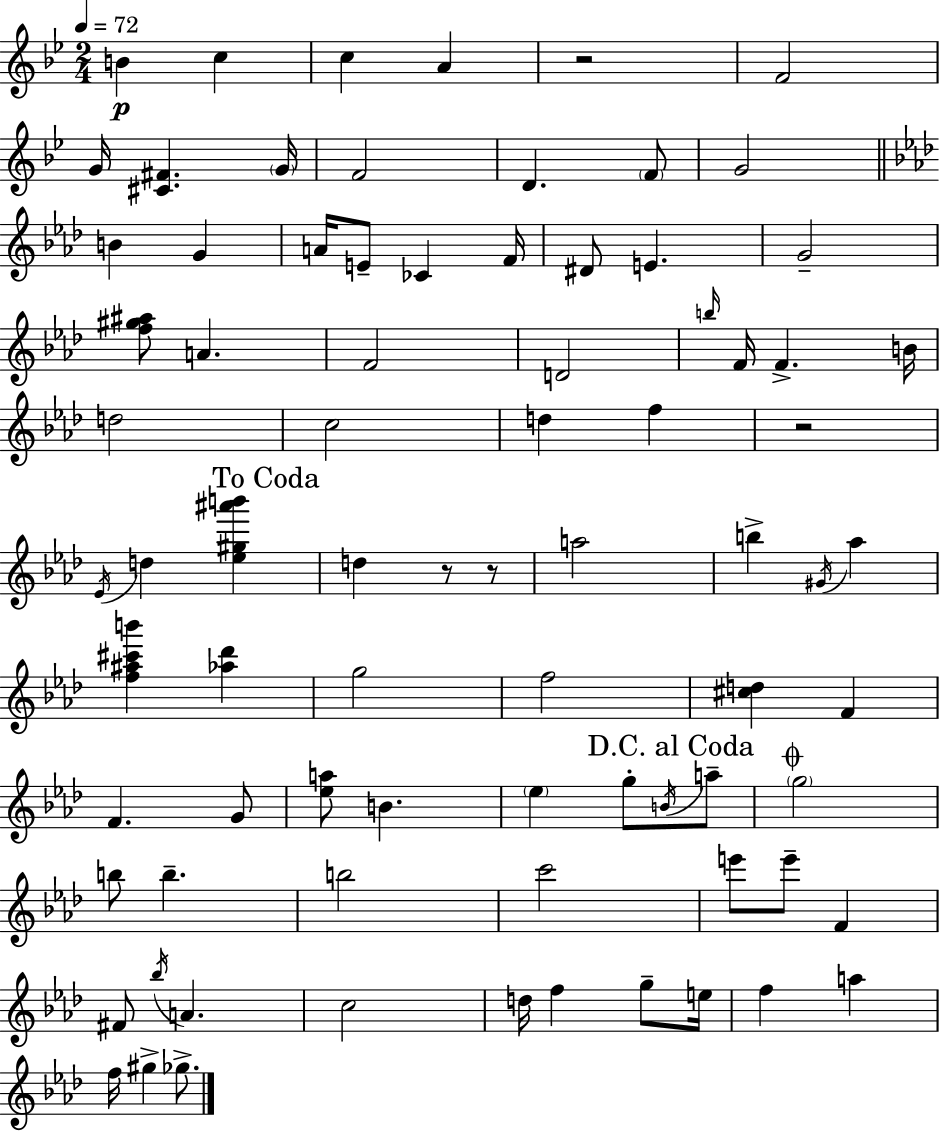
B4/q C5/q C5/q A4/q R/h F4/h G4/s [C#4,F#4]/q. G4/s F4/h D4/q. F4/e G4/h B4/q G4/q A4/s E4/e Cb4/q F4/s D#4/e E4/q. G4/h [F5,G#5,A#5]/e A4/q. F4/h D4/h {B5/s} F4/s F4/q. B4/s D5/h C5/h D5/q F5/q R/h {Eb4/s} D5/q [Eb5,G#5,A#6,B6]/q D5/q R/e R/e A5/h B5/q {G#4/s} Ab5/q [F5,A#5,C#6,B6]/q [Ab5,Db6]/q G5/h F5/h [C#5,D5]/q F4/q F4/q. G4/e [Eb5,A5]/e B4/q. Eb5/q G5/e {B4/s} A5/e G5/h B5/e B5/q. B5/h C6/h E6/e E6/e F4/q F#4/e {Bb5/s} A4/q. C5/h D5/s F5/q G5/e E5/s F5/q A5/q F5/s G#5/q Gb5/e.